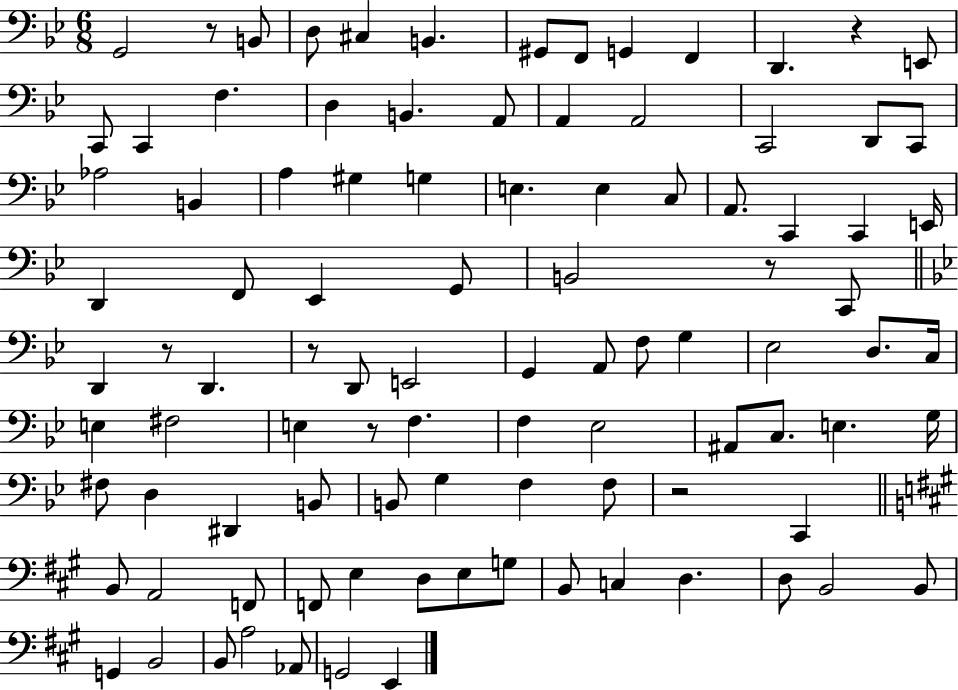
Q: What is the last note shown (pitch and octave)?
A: E2